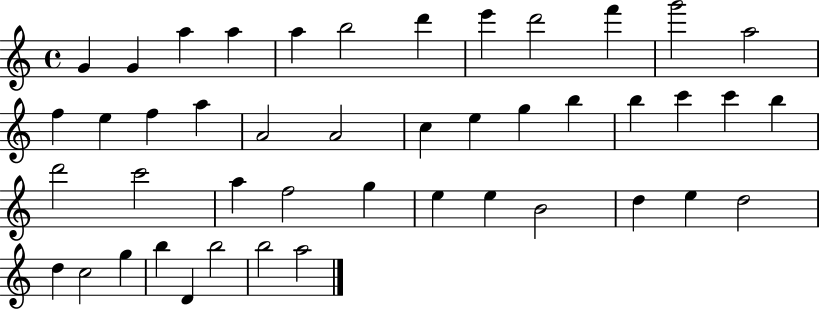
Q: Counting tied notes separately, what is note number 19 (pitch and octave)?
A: C5